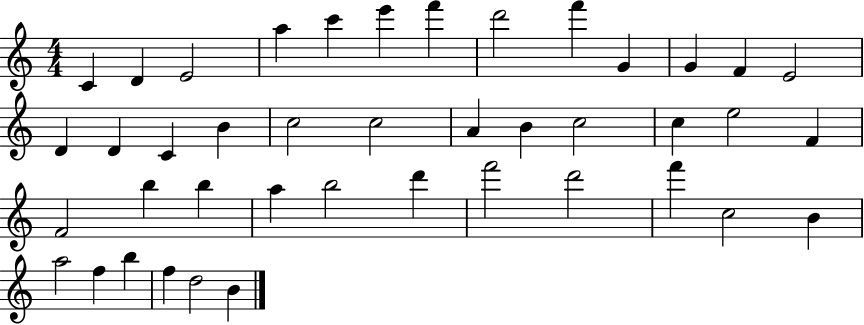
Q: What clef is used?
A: treble